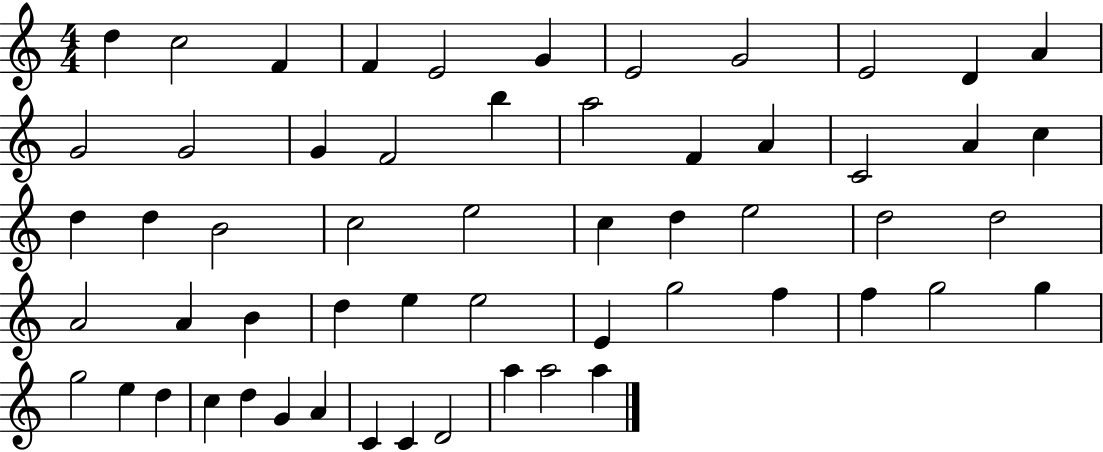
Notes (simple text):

D5/q C5/h F4/q F4/q E4/h G4/q E4/h G4/h E4/h D4/q A4/q G4/h G4/h G4/q F4/h B5/q A5/h F4/q A4/q C4/h A4/q C5/q D5/q D5/q B4/h C5/h E5/h C5/q D5/q E5/h D5/h D5/h A4/h A4/q B4/q D5/q E5/q E5/h E4/q G5/h F5/q F5/q G5/h G5/q G5/h E5/q D5/q C5/q D5/q G4/q A4/q C4/q C4/q D4/h A5/q A5/h A5/q